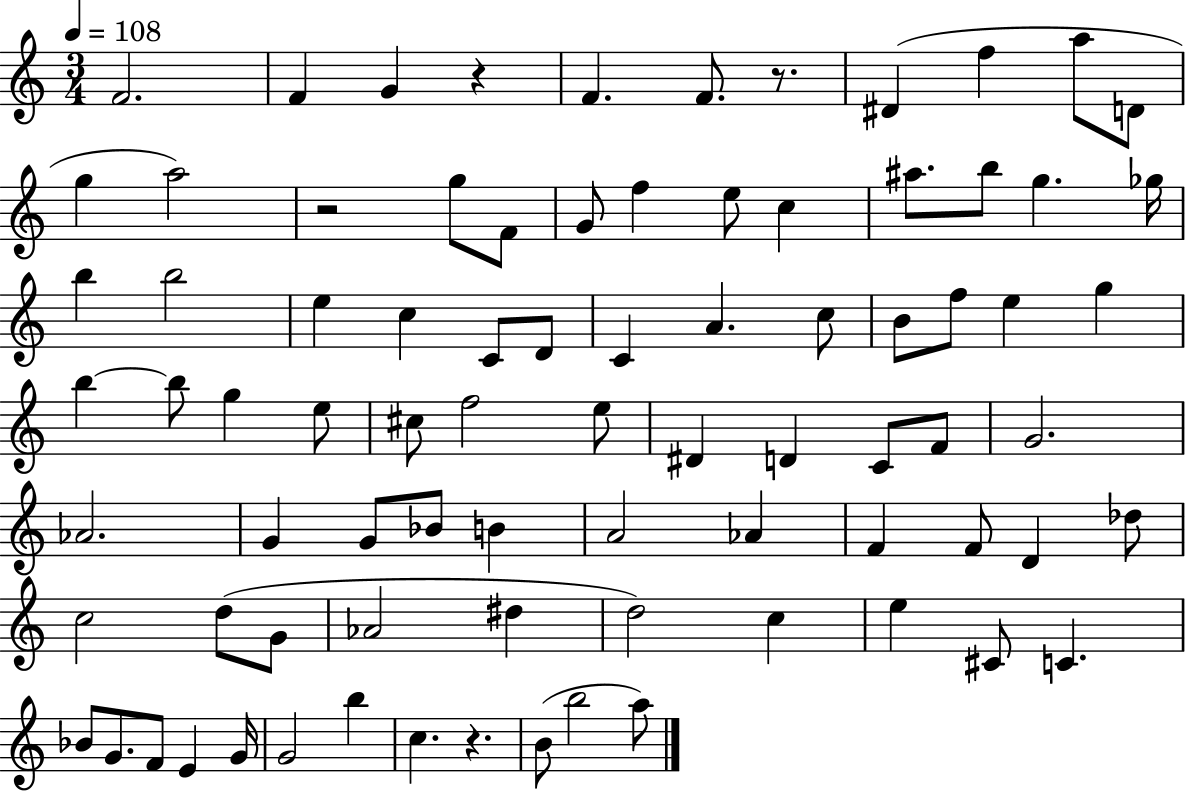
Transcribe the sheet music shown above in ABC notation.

X:1
T:
M:3/4
L:1/8
Q:1/4=108
K:C
F6 | F2 G2 z2 | F3 F3/2 z3/2 | (^D2 f2 a =D |
g2 a4) | z4 g F | G f2 e c2 | ^a3/2 b g3 _g/2 |
b2 b4 | e2 c2 C D | C2 A3 c | B f e2 g2 |
b2- b g2 e | ^c f4 e | ^D2 =D2 C F | G6 |
_A6 | G2 G _B =B2 | A4 _A2 | F2 F D2 _d |
c4 (d G | _A4 ^d2 | d4) c2 | e2 ^C =C3 |
_B G3/2 F E2 G/2 | G4 b2 | c3 z3 | (B b4 a) |]